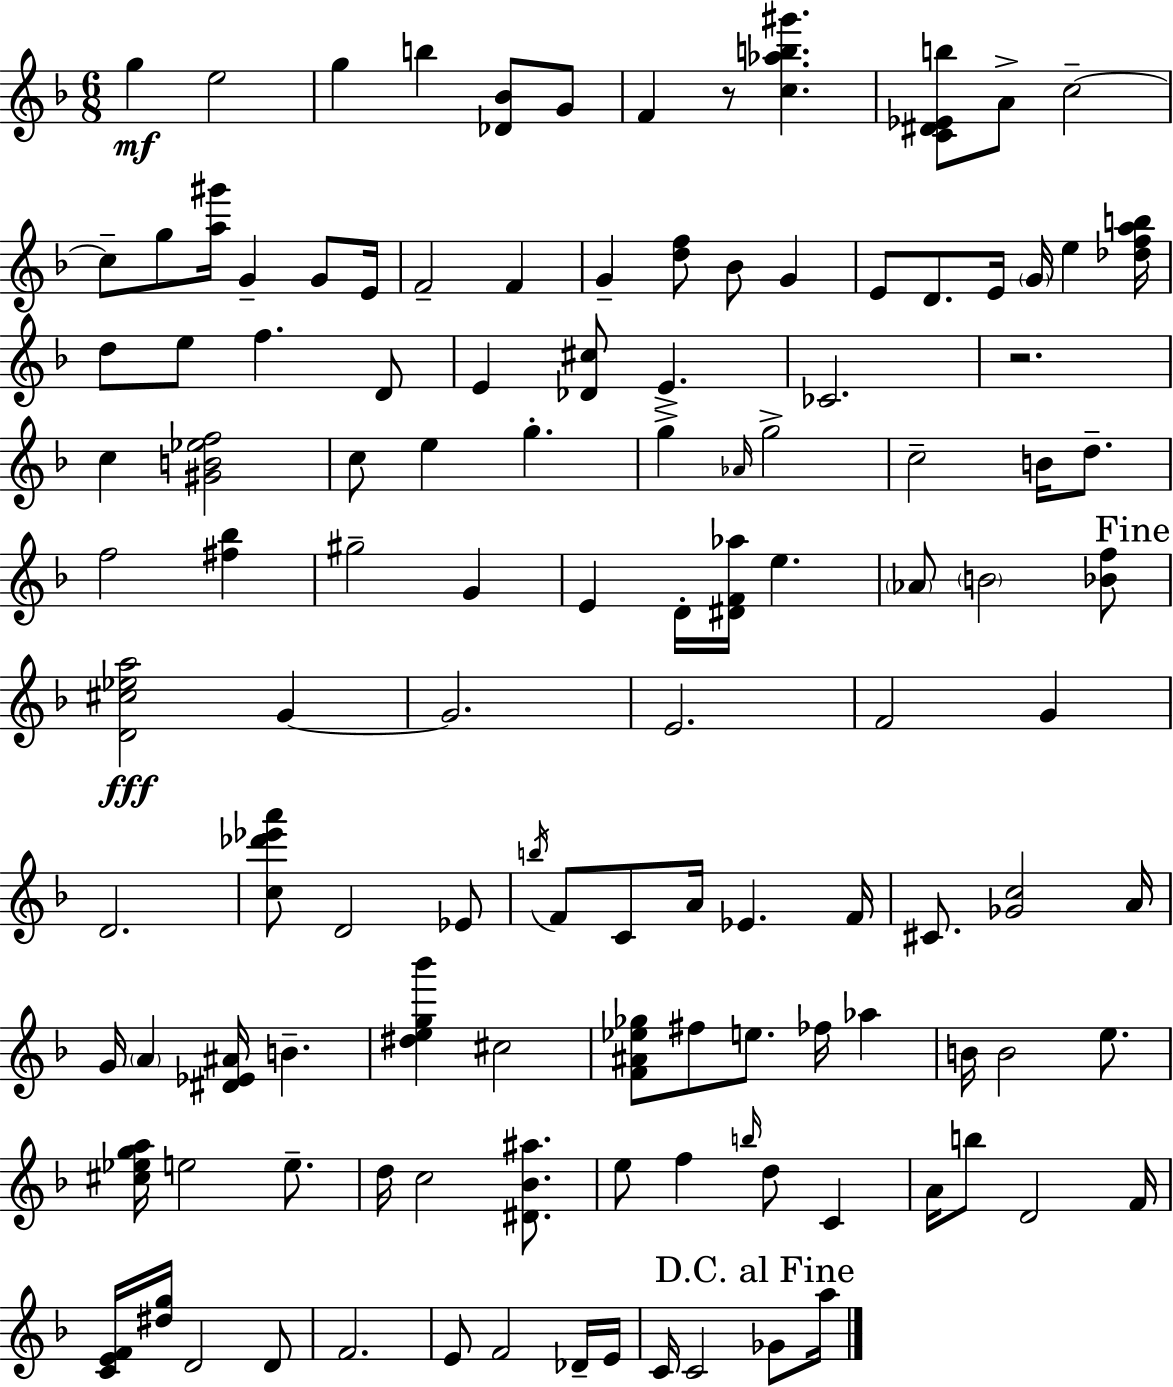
G5/q E5/h G5/q B5/q [Db4,Bb4]/e G4/e F4/q R/e [C5,Ab5,B5,G#6]/q. [C4,D#4,Eb4,B5]/e A4/e C5/h C5/e G5/e [A5,G#6]/s G4/q G4/e E4/s F4/h F4/q G4/q [D5,F5]/e Bb4/e G4/q E4/e D4/e. E4/s G4/s E5/q [Db5,F5,A5,B5]/s D5/e E5/e F5/q. D4/e E4/q [Db4,C#5]/e E4/q. Cb4/h. R/h. C5/q [G#4,B4,Eb5,F5]/h C5/e E5/q G5/q. G5/q {Ab4/s} G5/h C5/h B4/s D5/e. F5/h [F#5,Bb5]/q G#5/h G4/q E4/q D4/s [D#4,F4,Ab5]/s E5/q. Ab4/e B4/h [Bb4,F5]/e [D4,C#5,Eb5,A5]/h G4/q G4/h. E4/h. F4/h G4/q D4/h. [C5,Db6,Eb6,A6]/e D4/h Eb4/e {B5/s} F4/e C4/e A4/s Eb4/q. F4/s C#4/e. [Gb4,C5]/h A4/s G4/s A4/q [D#4,Eb4,A#4]/s B4/q. [D#5,E5,G5,Bb6]/q C#5/h [F4,A#4,Eb5,Gb5]/e F#5/e E5/e. Fb5/s Ab5/q B4/s B4/h E5/e. [C#5,Eb5,G5,A5]/s E5/h E5/e. D5/s C5/h [D#4,Bb4,A#5]/e. E5/e F5/q {B5/s} D5/e C4/q A4/s B5/e D4/h F4/s [C4,E4,F4]/s [D#5,G5]/s D4/h D4/e F4/h. E4/e F4/h Db4/s E4/s C4/s C4/h Gb4/e A5/s